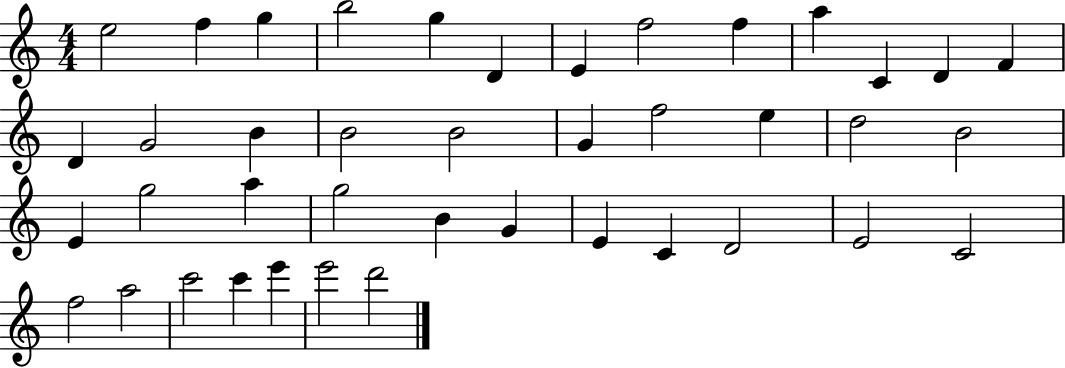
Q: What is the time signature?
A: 4/4